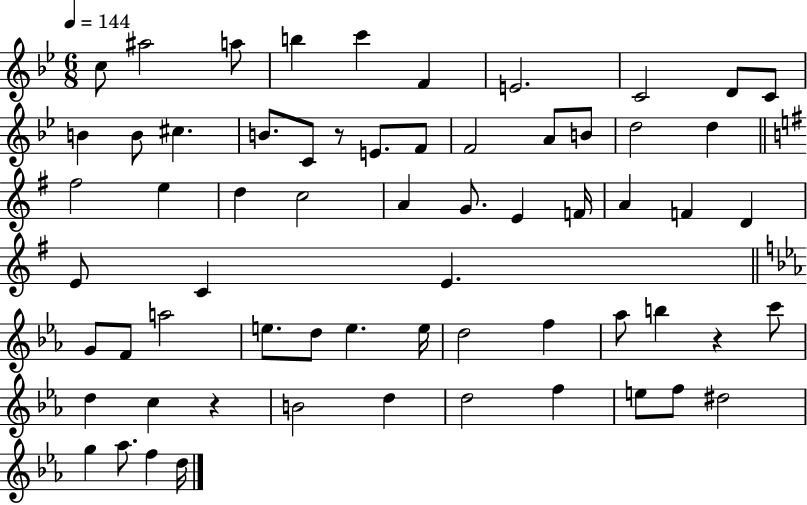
C5/e A#5/h A5/e B5/q C6/q F4/q E4/h. C4/h D4/e C4/e B4/q B4/e C#5/q. B4/e. C4/e R/e E4/e. F4/e F4/h A4/e B4/e D5/h D5/q F#5/h E5/q D5/q C5/h A4/q G4/e. E4/q F4/s A4/q F4/q D4/q E4/e C4/q E4/q. G4/e F4/e A5/h E5/e. D5/e E5/q. E5/s D5/h F5/q Ab5/e B5/q R/q C6/e D5/q C5/q R/q B4/h D5/q D5/h F5/q E5/e F5/e D#5/h G5/q Ab5/e. F5/q D5/s